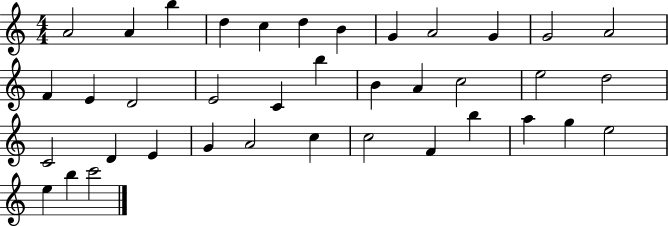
A4/h A4/q B5/q D5/q C5/q D5/q B4/q G4/q A4/h G4/q G4/h A4/h F4/q E4/q D4/h E4/h C4/q B5/q B4/q A4/q C5/h E5/h D5/h C4/h D4/q E4/q G4/q A4/h C5/q C5/h F4/q B5/q A5/q G5/q E5/h E5/q B5/q C6/h